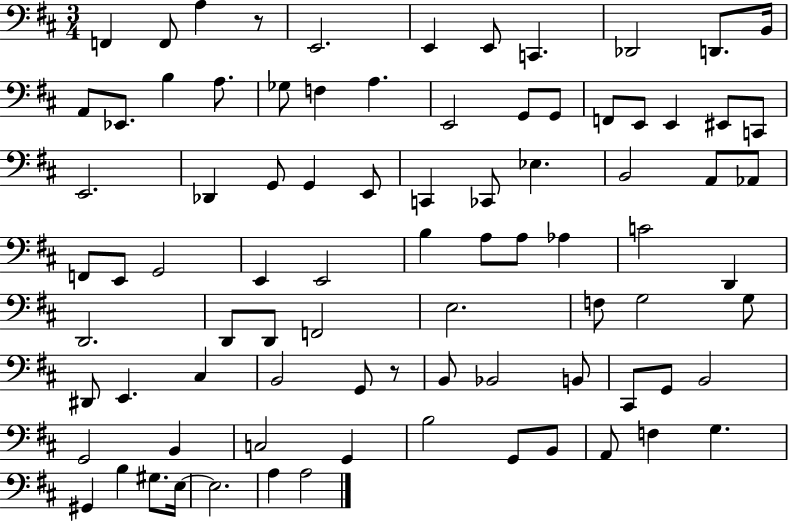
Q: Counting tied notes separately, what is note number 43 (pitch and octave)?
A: A3